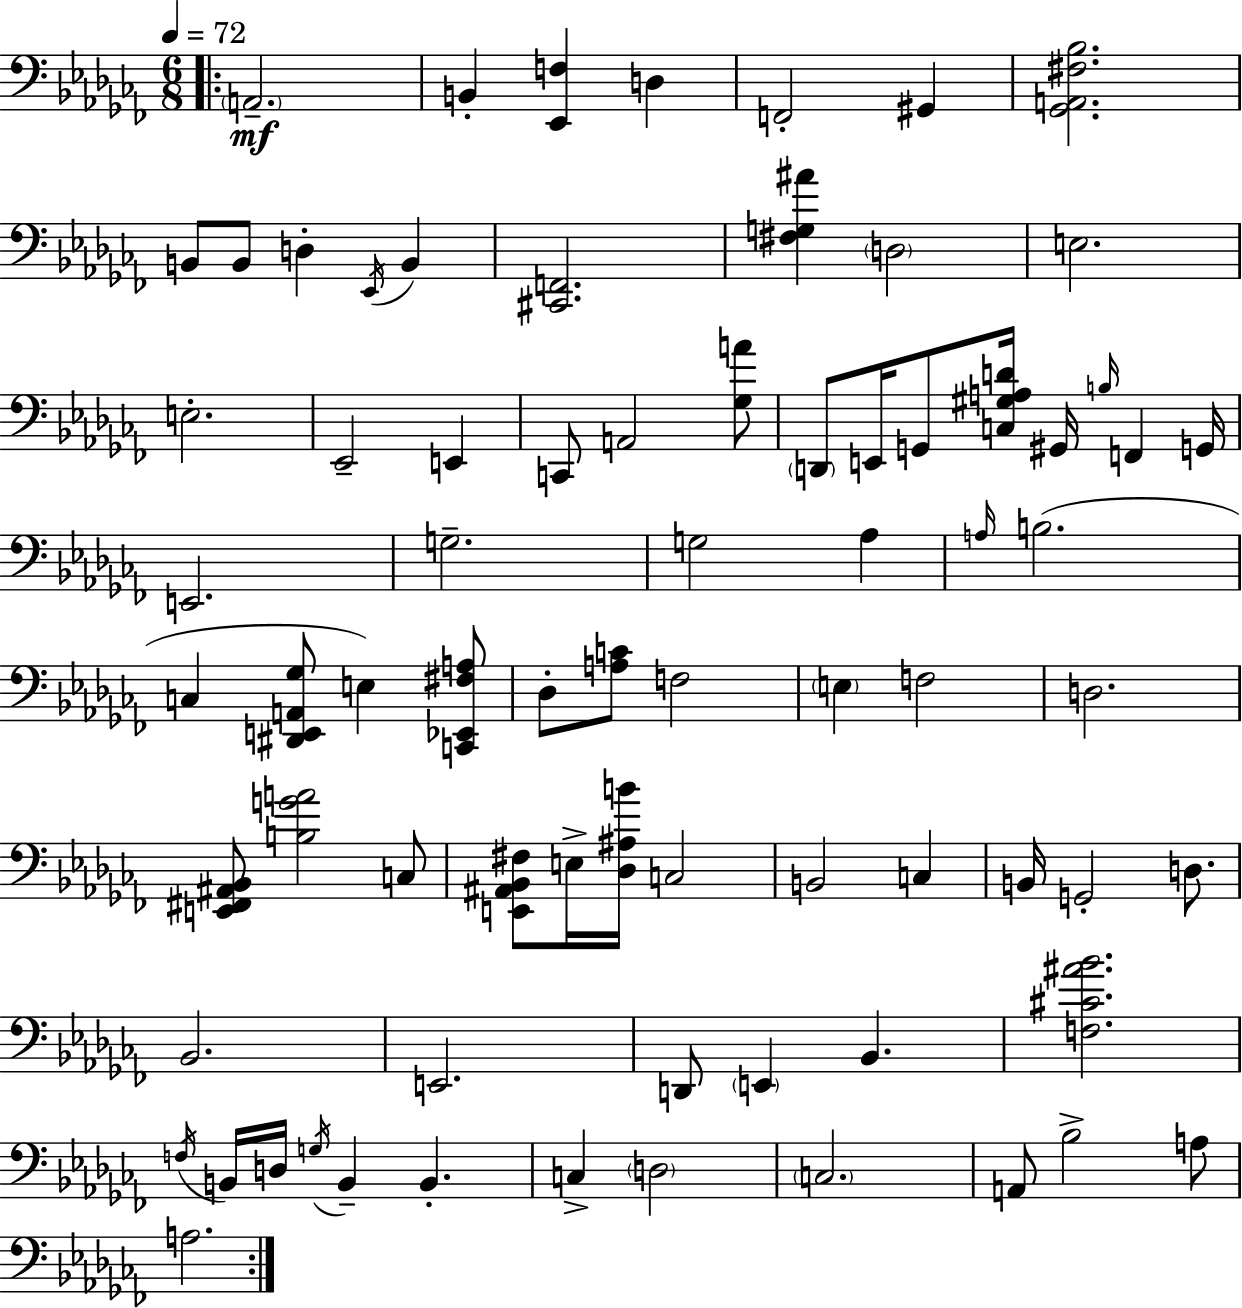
{
  \clef bass
  \numericTimeSignature
  \time 6/8
  \key aes \minor
  \tempo 4 = 72
  \repeat volta 2 { \bar ".|:" \parenthesize a,2.--\mf | b,4-. <ees, f>4 d4 | f,2-. gis,4 | <ges, a, fis bes>2. | \break b,8 b,8 d4-. \acciaccatura { ees,16 } b,4 | <cis, f,>2. | <fis g ais'>4 \parenthesize d2 | e2. | \break e2.-. | ees,2-- e,4 | c,8 a,2 <ges a'>8 | \parenthesize d,8 e,16 g,8 <c gis a d'>16 gis,16 \grace { b16 } f,4 g,16 | \break e,2. | g2.-- | g2 aes4 | \grace { a16 } b2.( | \break c4 <dis, e, a, ges>8 e4) <c, ees, fis a>8 | des8-. <a c'>8 f2 | \parenthesize e4 f2 | d2. | \break <e, fis, ais, bes,>8 <b g' a'>2 c8 | <e, ais, bes, fis>8 e16-> <des ais b'>16 c2 | b,2 c4 | b,16 g,2-. d8. | \break bes,2. | e,2. | d,8 \parenthesize e,4 bes,4. | <f cis' ais' bes'>2. | \break \acciaccatura { f16 } b,16 d16 \acciaccatura { g16 } b,4-- b,4.-. | c4-> \parenthesize d2 | \parenthesize c2. | a,8 bes2-> a8 | \break a2. | }
}